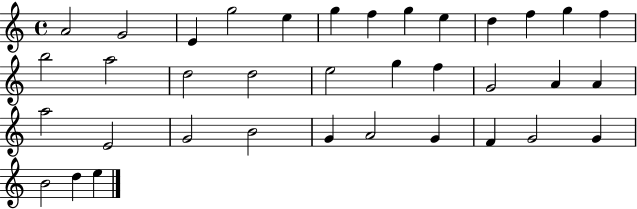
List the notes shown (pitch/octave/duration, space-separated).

A4/h G4/h E4/q G5/h E5/q G5/q F5/q G5/q E5/q D5/q F5/q G5/q F5/q B5/h A5/h D5/h D5/h E5/h G5/q F5/q G4/h A4/q A4/q A5/h E4/h G4/h B4/h G4/q A4/h G4/q F4/q G4/h G4/q B4/h D5/q E5/q